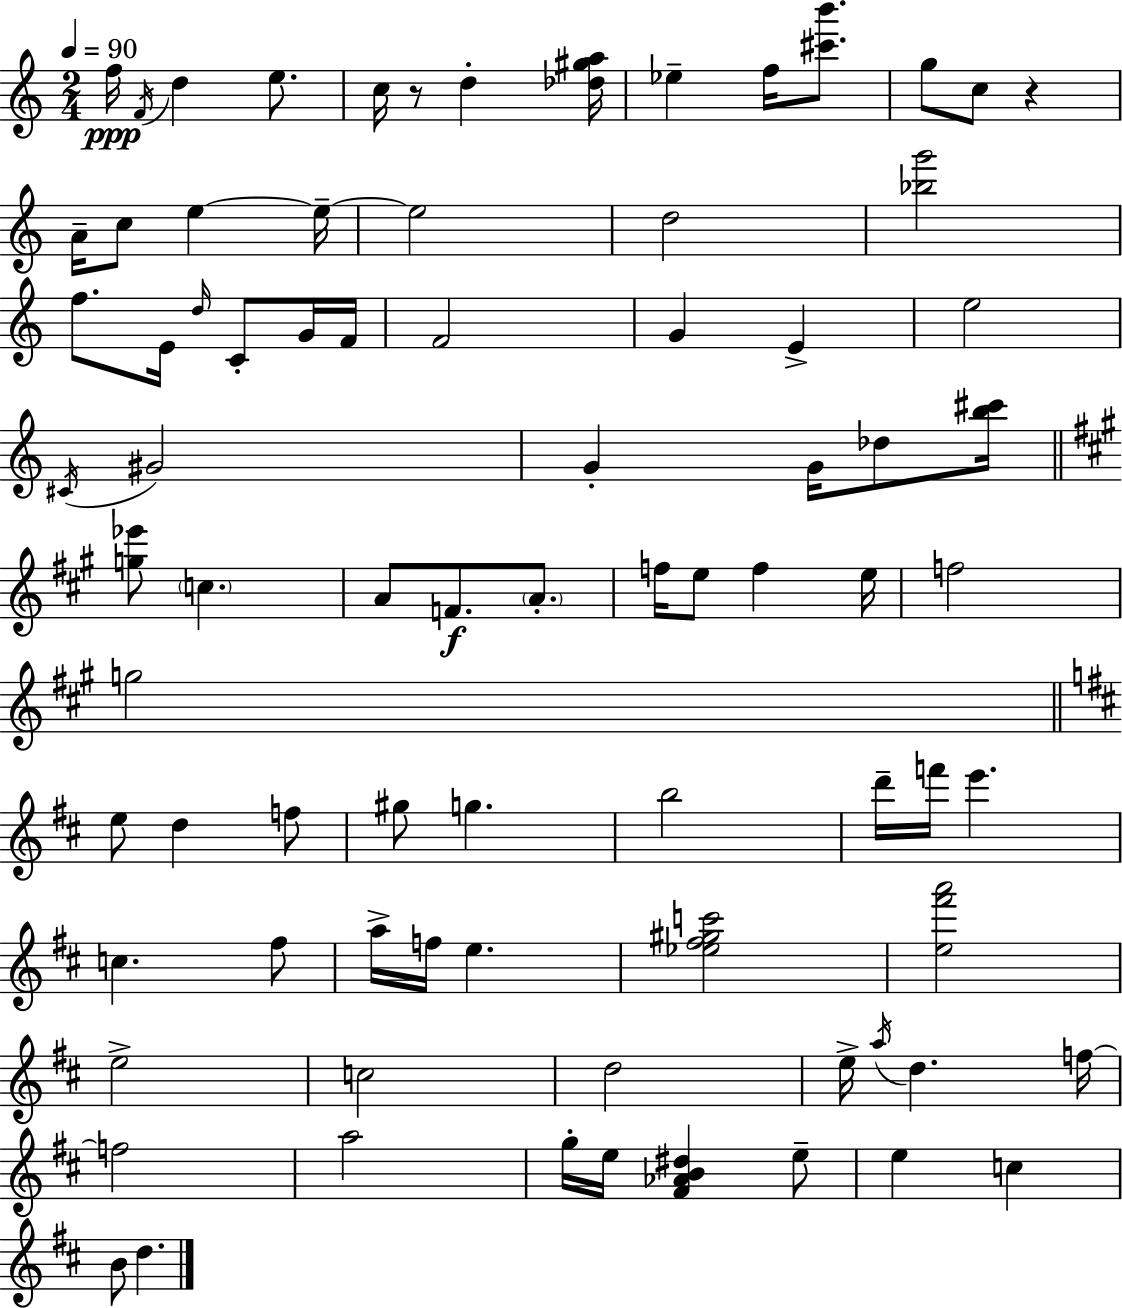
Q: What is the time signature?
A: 2/4